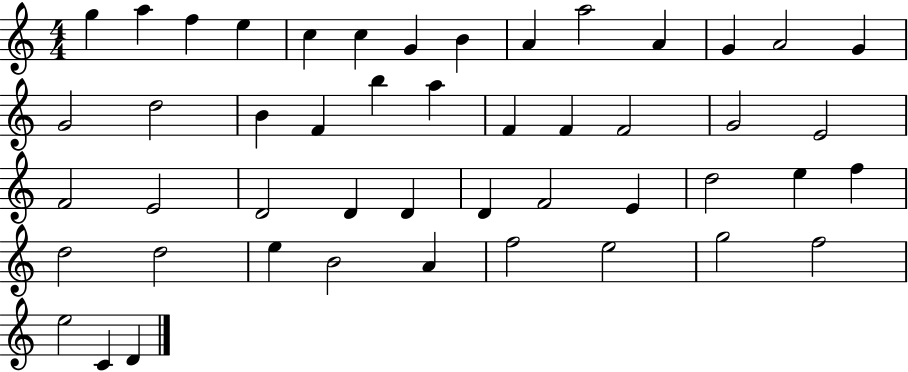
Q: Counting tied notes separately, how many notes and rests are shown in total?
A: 48